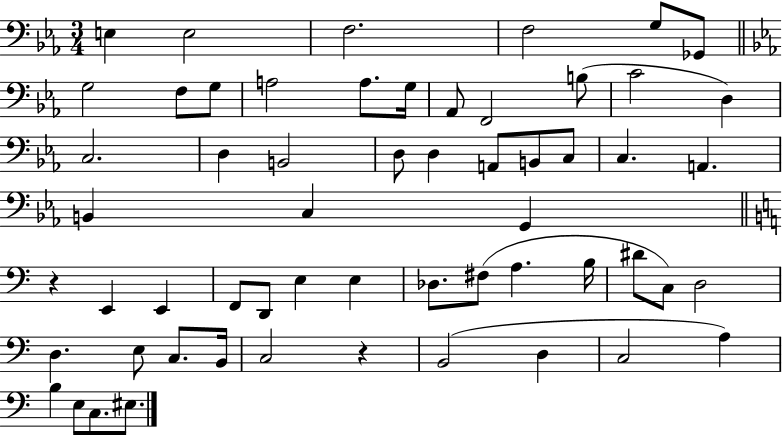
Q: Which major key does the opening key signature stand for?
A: Eb major